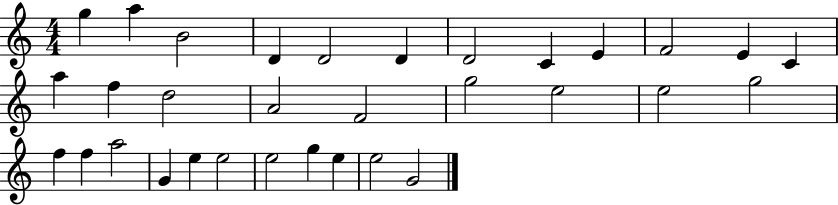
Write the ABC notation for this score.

X:1
T:
M:4/4
L:1/8
K:C
g2 a2 B4 | D2 D4 D2 | D4 C2 E2 | F4 E2 C2 |
a2 f2 d4 | A4 F4 | g4 e4 | e4 g4 |
f2 f2 a4 | G2 e2 e4 | e4 g2 e2 | e4 G4 |]